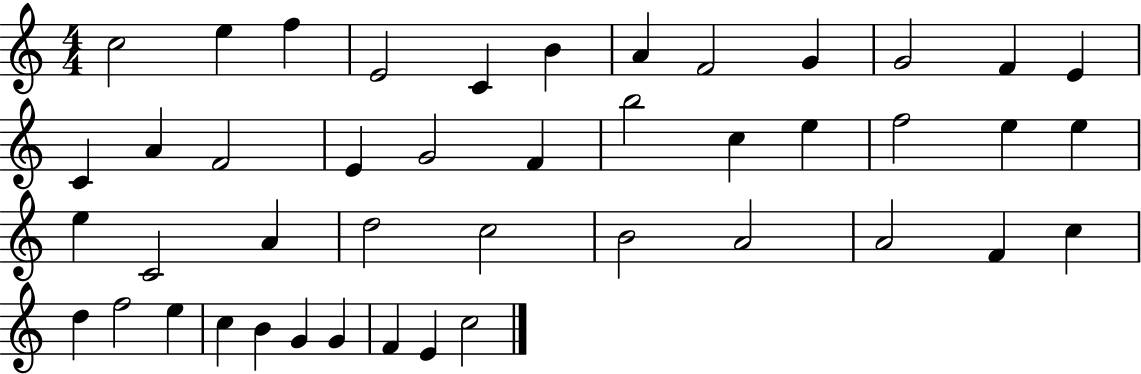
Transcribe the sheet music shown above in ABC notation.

X:1
T:
M:4/4
L:1/8
K:C
c4 e2 f2 | E4 C2 B2 | A2 F4 G2 | G4 F2 E2 |
C2 A2 F4 | E2 G4 F2 | b4 c2 e2 | f4 e2 e2 |
e2 C4 A2 | d4 c4 | B4 A4 | A4 F2 c2 |
d2 f4 e2 | c2 B2 G2 G2 | F2 E2 c4 |]